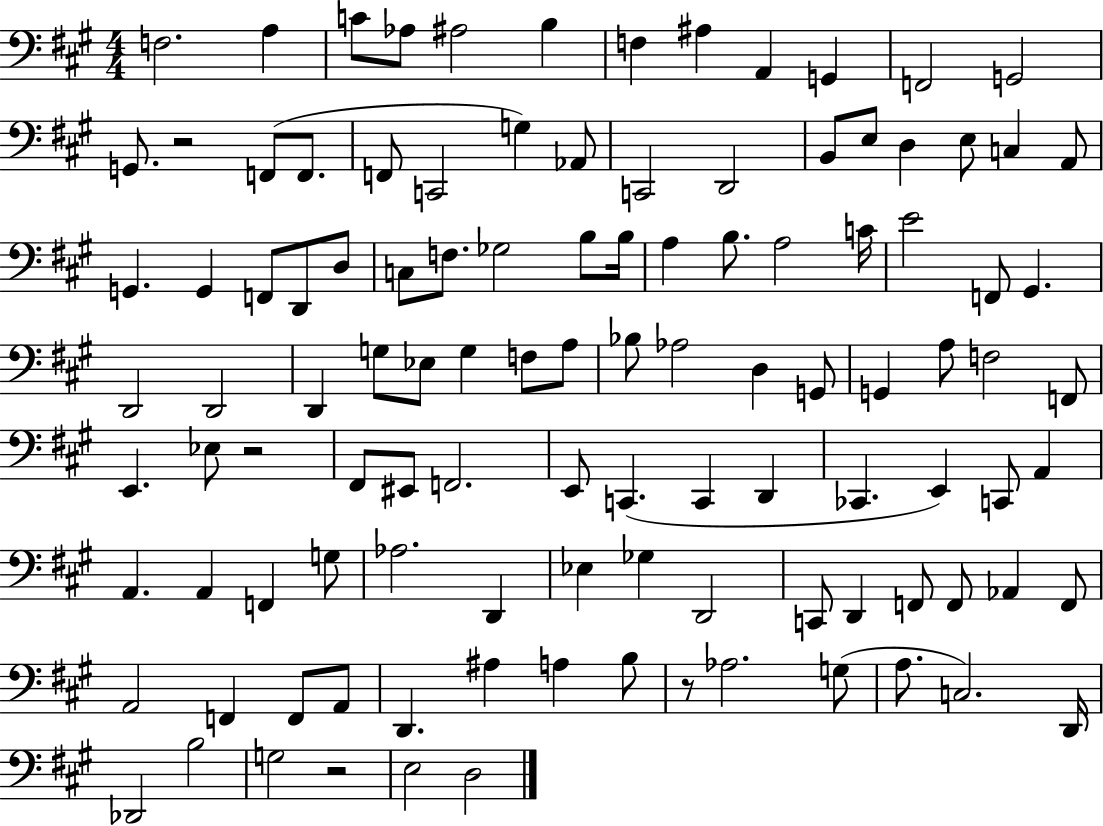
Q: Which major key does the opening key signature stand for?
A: A major